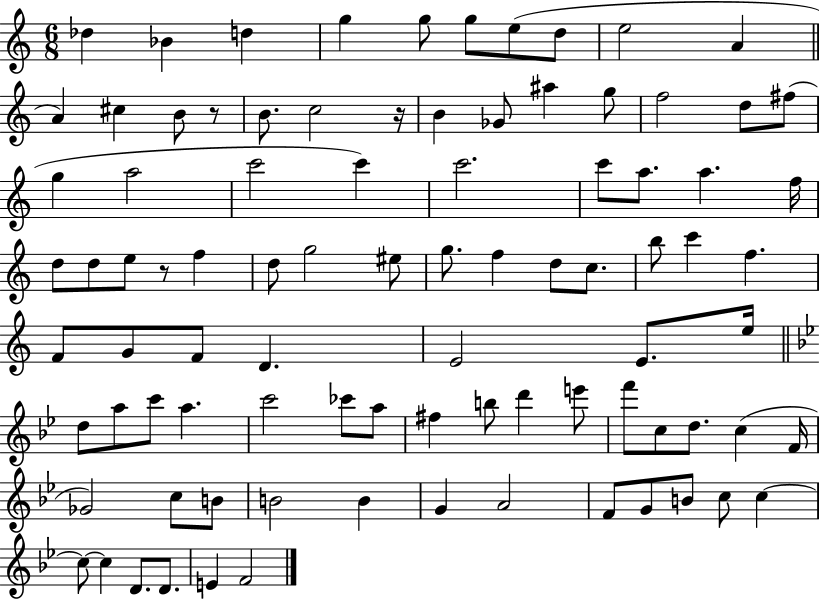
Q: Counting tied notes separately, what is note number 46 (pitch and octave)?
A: F4